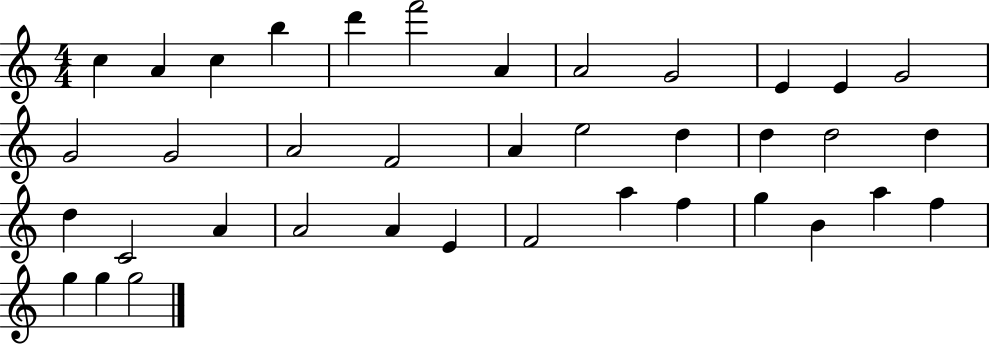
{
  \clef treble
  \numericTimeSignature
  \time 4/4
  \key c \major
  c''4 a'4 c''4 b''4 | d'''4 f'''2 a'4 | a'2 g'2 | e'4 e'4 g'2 | \break g'2 g'2 | a'2 f'2 | a'4 e''2 d''4 | d''4 d''2 d''4 | \break d''4 c'2 a'4 | a'2 a'4 e'4 | f'2 a''4 f''4 | g''4 b'4 a''4 f''4 | \break g''4 g''4 g''2 | \bar "|."
}